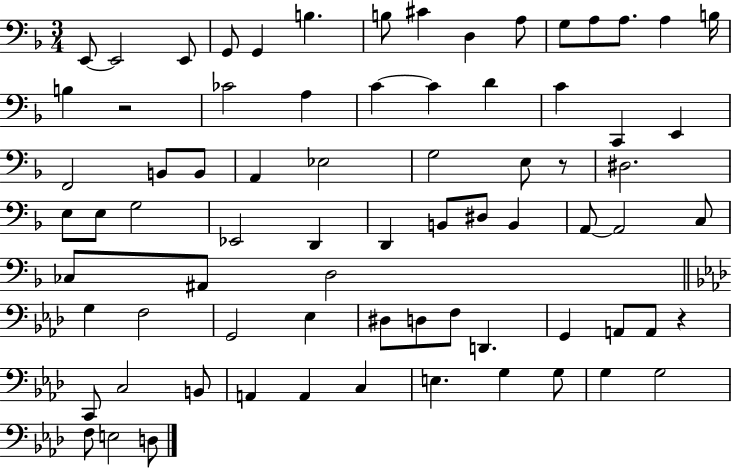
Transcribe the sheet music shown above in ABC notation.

X:1
T:
M:3/4
L:1/8
K:F clef=bass
E,,- E,,4 E,, | G,, G,,2 =B,3 | =B, ^C2 D,2 A, | G, A, A,3/2 A,2 =B,/2 |
=B,2 z4 | _C4 A,2 | C2- C2 D2 | C2 C,,2 E,,2 |
F,,4 =B,, =B,, | A,,2 _E,4 | G,4 E, z | ^D,6 |
E, E, G,4 | _E,,4 D,,2 | D,,2 =B,, ^D, =B,,2 | A,,- A,,4 C, |
_C, ^A,, D,4 ||
K:Ab clef=bass
G,2 F,4 | G,,4 E,2 | ^D, =D, F, =D,,3 | G,,2 =A,, =A,, z2 |
C,, C,4 =B,, | =A,,2 =A,,2 C,2 | =E,3 G,2 G, | G,2 G,4 |
F, =E,4 =D, |]